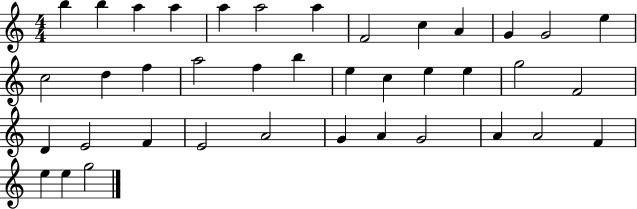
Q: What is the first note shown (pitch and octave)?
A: B5